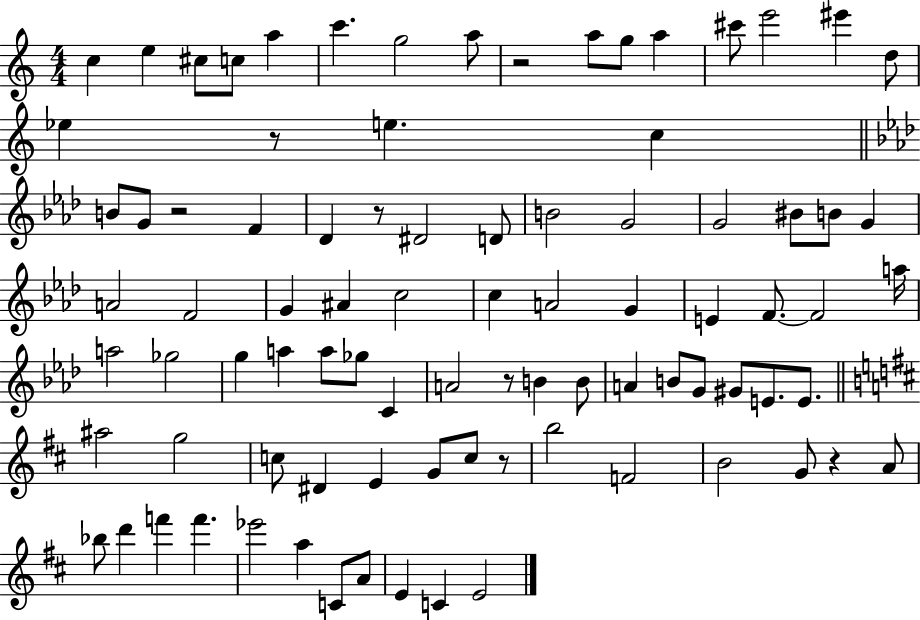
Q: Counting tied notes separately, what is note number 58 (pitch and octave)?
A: E4